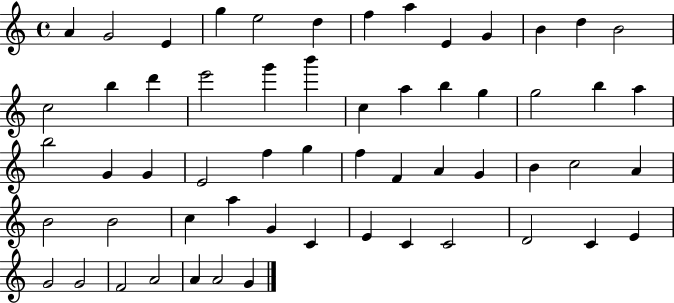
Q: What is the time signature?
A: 4/4